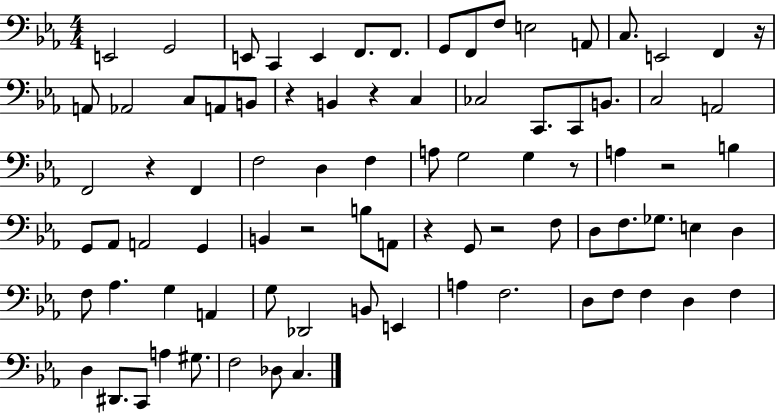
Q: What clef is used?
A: bass